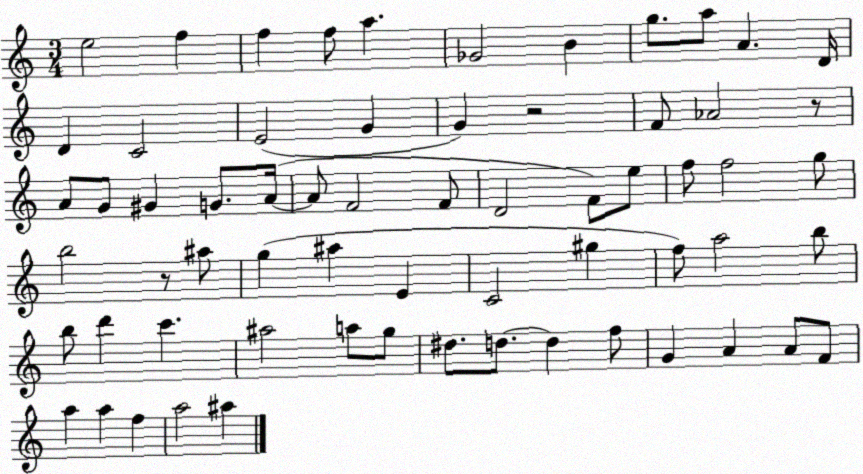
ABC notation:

X:1
T:
M:3/4
L:1/8
K:C
e4 f2 | f2 f a3 | _G4 B2 | g3/2 a A3 D/2 |
D2 C4 | (E4 G2 | G2) z4 | F _A4 z |
A G ^G2 =G3/2 (A/2- | A F4 F | D4 F) e | f f4 g |
b4 z ^a | (g2 ^a2 E2 | C4 ^g2 | f) a4 b |
b d'2 c'3 | ^a4 =a g | ^d3/2 =d3/2- =d2 f | G2 A2 A F |
a2 a2 f2 | a4 ^a2 |]